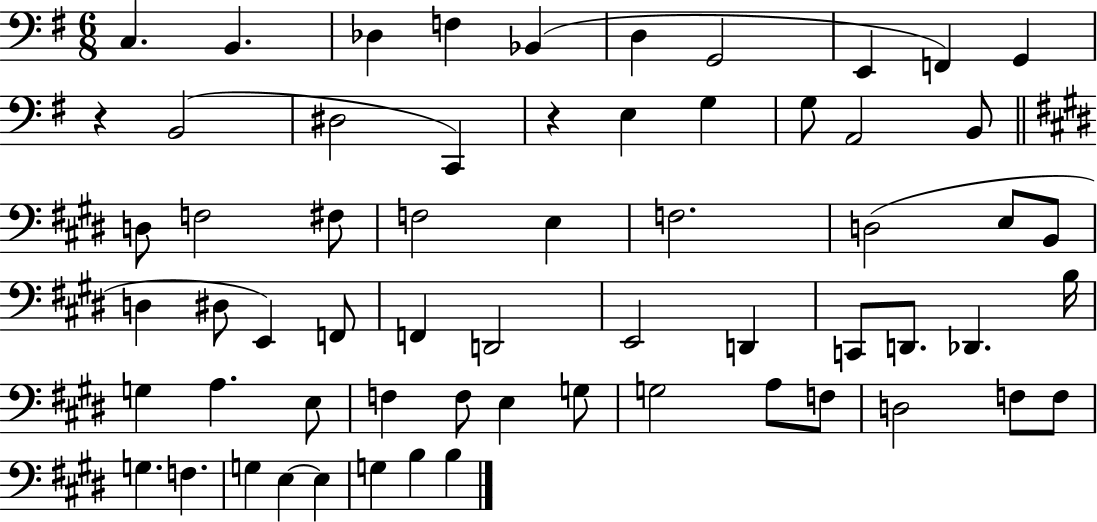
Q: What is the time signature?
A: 6/8